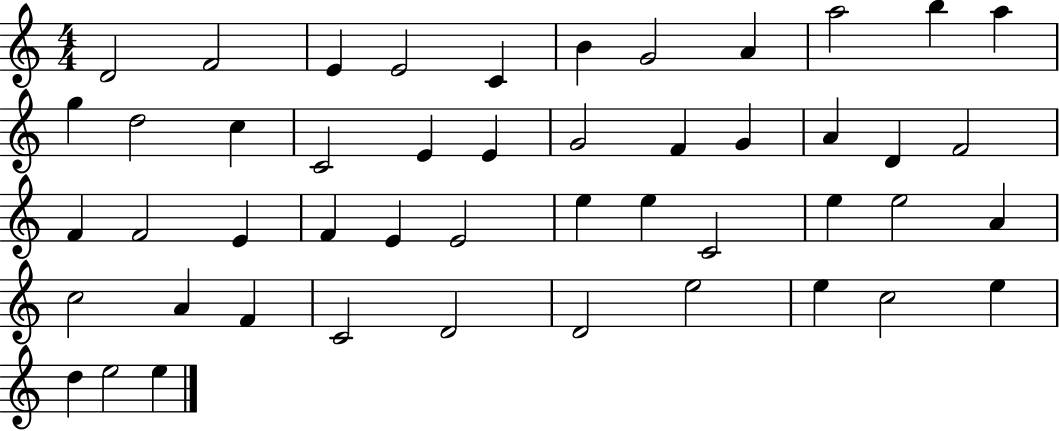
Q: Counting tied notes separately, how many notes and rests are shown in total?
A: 48